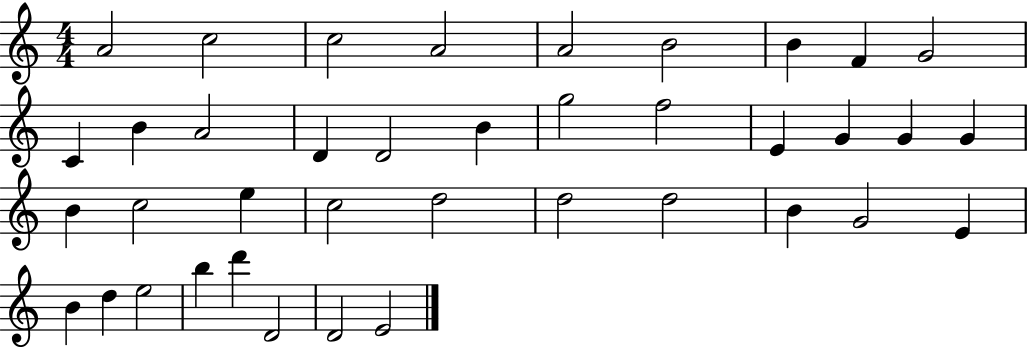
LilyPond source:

{
  \clef treble
  \numericTimeSignature
  \time 4/4
  \key c \major
  a'2 c''2 | c''2 a'2 | a'2 b'2 | b'4 f'4 g'2 | \break c'4 b'4 a'2 | d'4 d'2 b'4 | g''2 f''2 | e'4 g'4 g'4 g'4 | \break b'4 c''2 e''4 | c''2 d''2 | d''2 d''2 | b'4 g'2 e'4 | \break b'4 d''4 e''2 | b''4 d'''4 d'2 | d'2 e'2 | \bar "|."
}